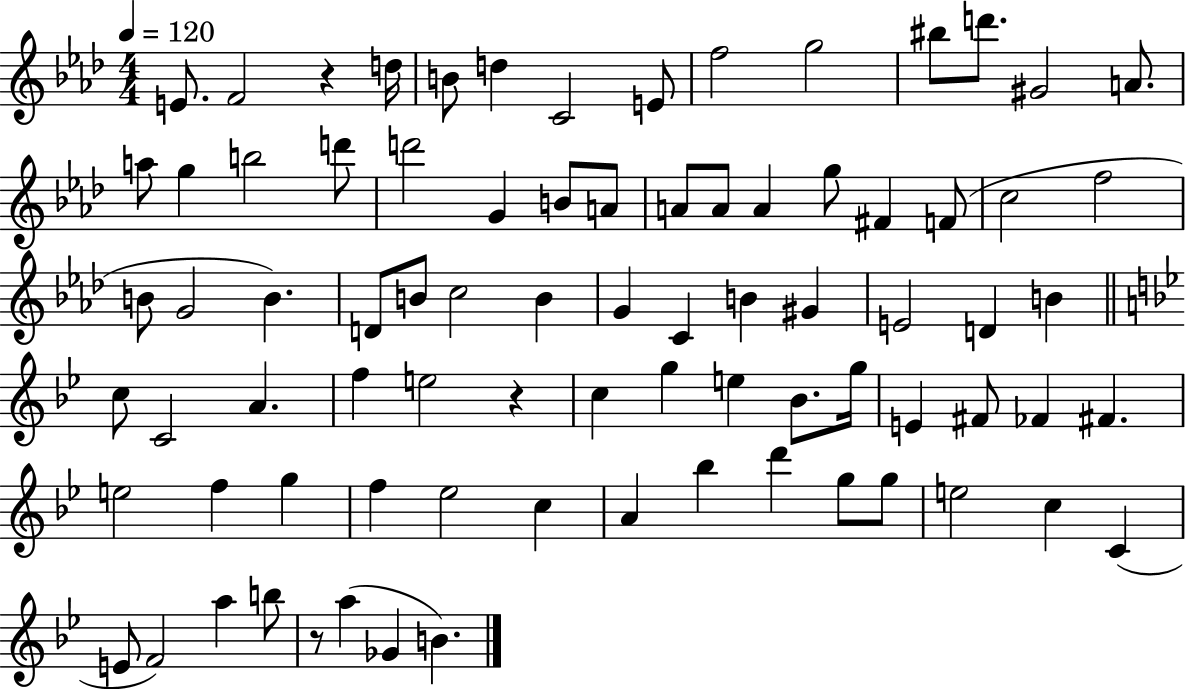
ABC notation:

X:1
T:
M:4/4
L:1/8
Q:1/4=120
K:Ab
=E3/2 F4 z2 =d/2 | =B =d2 C4 =E | f4 g4 | ^b =d'3/2 ^G4 =A3/2 |
=a g2 =b4 =d' | =d'4 G2 =B =A | =A =A =A2 g ^F2 (=F | c4 f4 |
=B G4 =B3) | =D =B c4 =B2 | G2 C2 =B2 ^G2 | =E4 =D2 =B2 ||
K:Bb
c C4 A3 | f2 =e4 z2 | c2 g2 =e2 B3/2 g/2 | =E2 ^F _F2 ^F3 |
=e4 f2 g2 | f2 e4 c2 | A2 b2 d'2 g g | =e4 c2 (C2 |
=E F4) a2 =b | z (a2 _G2 =B3) |]